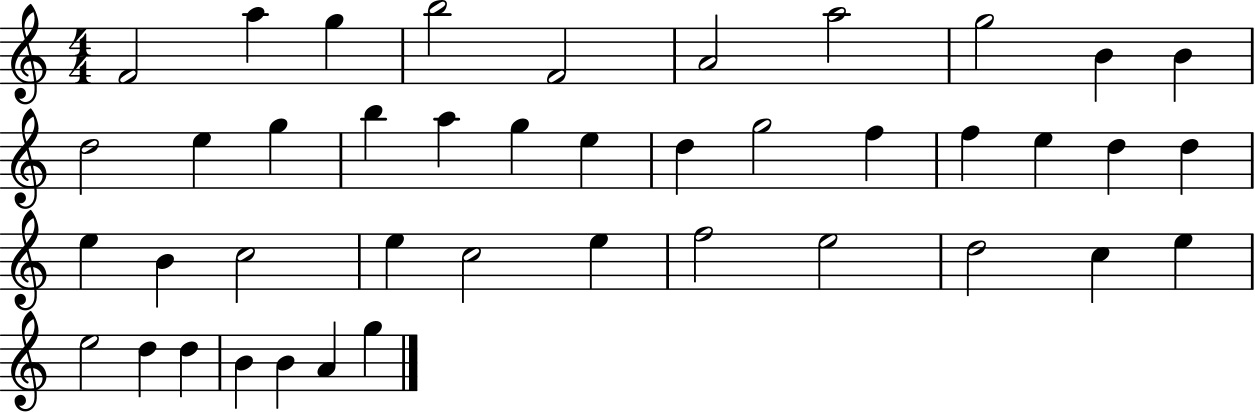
F4/h A5/q G5/q B5/h F4/h A4/h A5/h G5/h B4/q B4/q D5/h E5/q G5/q B5/q A5/q G5/q E5/q D5/q G5/h F5/q F5/q E5/q D5/q D5/q E5/q B4/q C5/h E5/q C5/h E5/q F5/h E5/h D5/h C5/q E5/q E5/h D5/q D5/q B4/q B4/q A4/q G5/q